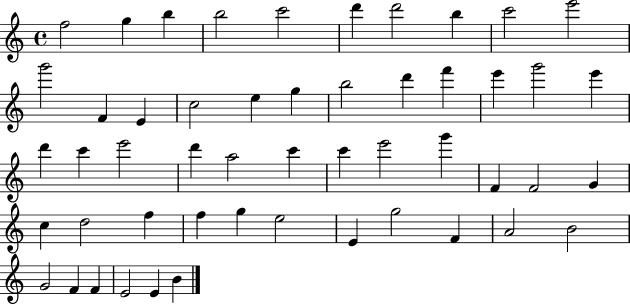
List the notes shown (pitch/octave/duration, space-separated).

F5/h G5/q B5/q B5/h C6/h D6/q D6/h B5/q C6/h E6/h G6/h F4/q E4/q C5/h E5/q G5/q B5/h D6/q F6/q E6/q G6/h E6/q D6/q C6/q E6/h D6/q A5/h C6/q C6/q E6/h G6/q F4/q F4/h G4/q C5/q D5/h F5/q F5/q G5/q E5/h E4/q G5/h F4/q A4/h B4/h G4/h F4/q F4/q E4/h E4/q B4/q